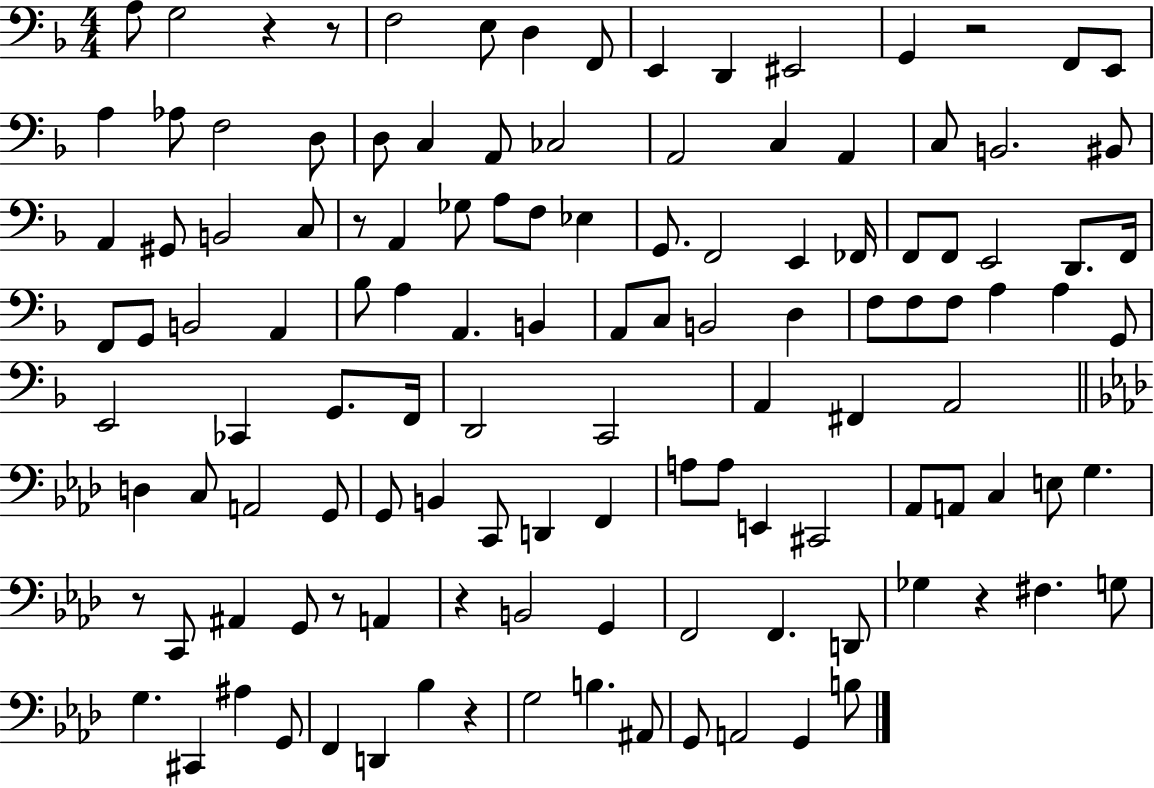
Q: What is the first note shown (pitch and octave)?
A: A3